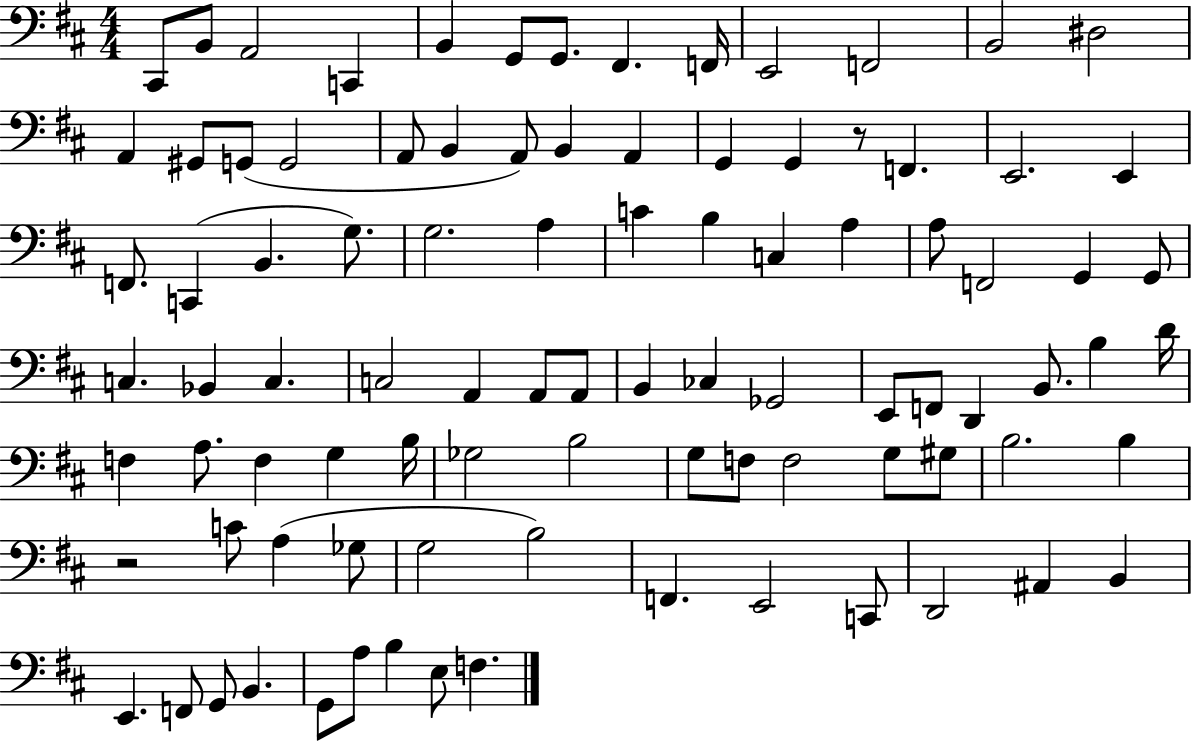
C#2/e B2/e A2/h C2/q B2/q G2/e G2/e. F#2/q. F2/s E2/h F2/h B2/h D#3/h A2/q G#2/e G2/e G2/h A2/e B2/q A2/e B2/q A2/q G2/q G2/q R/e F2/q. E2/h. E2/q F2/e. C2/q B2/q. G3/e. G3/h. A3/q C4/q B3/q C3/q A3/q A3/e F2/h G2/q G2/e C3/q. Bb2/q C3/q. C3/h A2/q A2/e A2/e B2/q Cb3/q Gb2/h E2/e F2/e D2/q B2/e. B3/q D4/s F3/q A3/e. F3/q G3/q B3/s Gb3/h B3/h G3/e F3/e F3/h G3/e G#3/e B3/h. B3/q R/h C4/e A3/q Gb3/e G3/h B3/h F2/q. E2/h C2/e D2/h A#2/q B2/q E2/q. F2/e G2/e B2/q. G2/e A3/e B3/q E3/e F3/q.